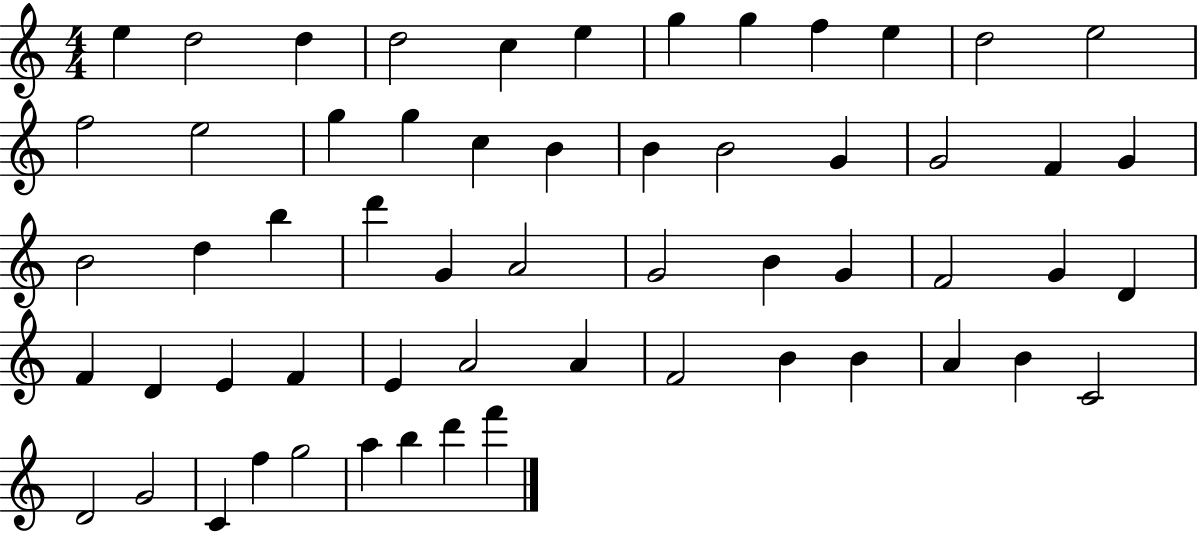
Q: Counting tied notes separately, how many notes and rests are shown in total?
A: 58